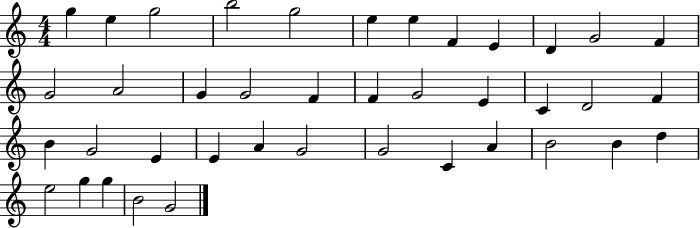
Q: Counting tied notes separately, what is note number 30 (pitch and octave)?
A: G4